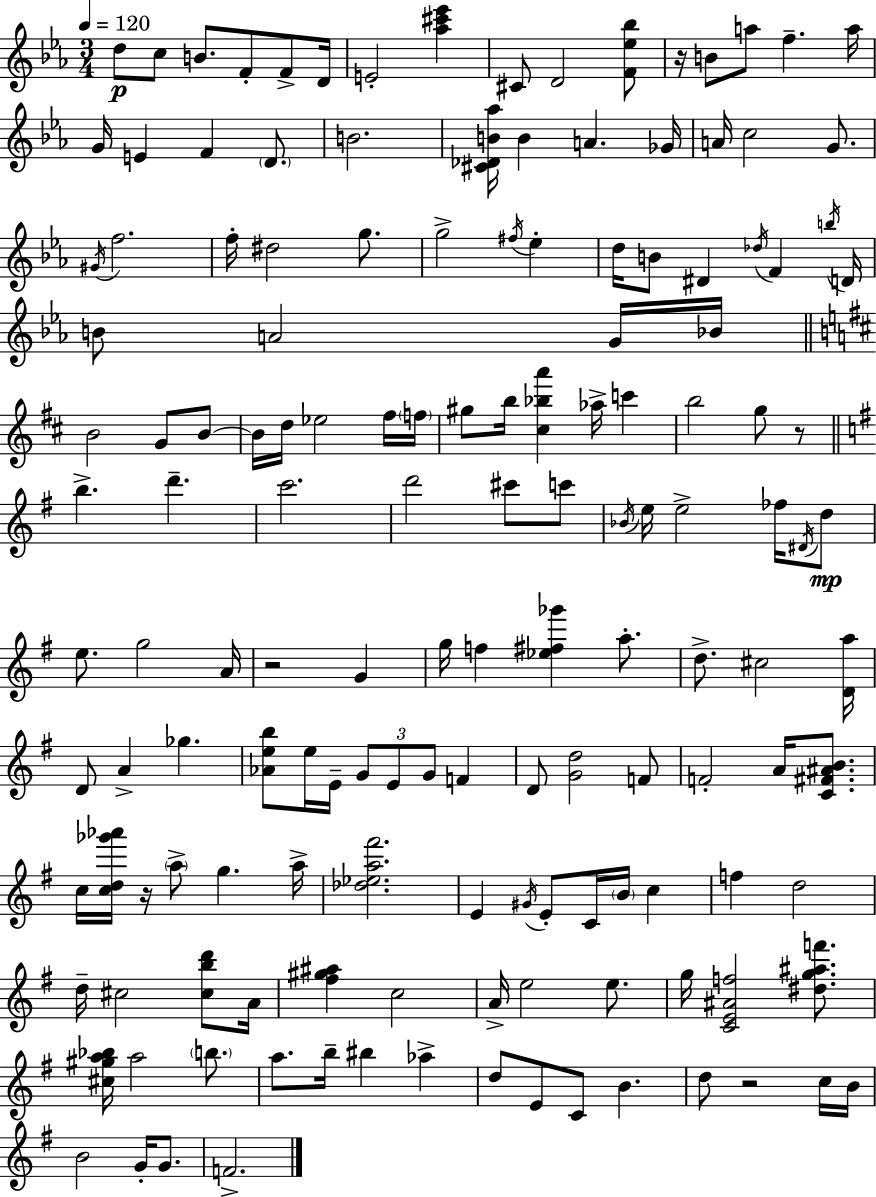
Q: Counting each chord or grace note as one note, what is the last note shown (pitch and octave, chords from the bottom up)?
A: F4